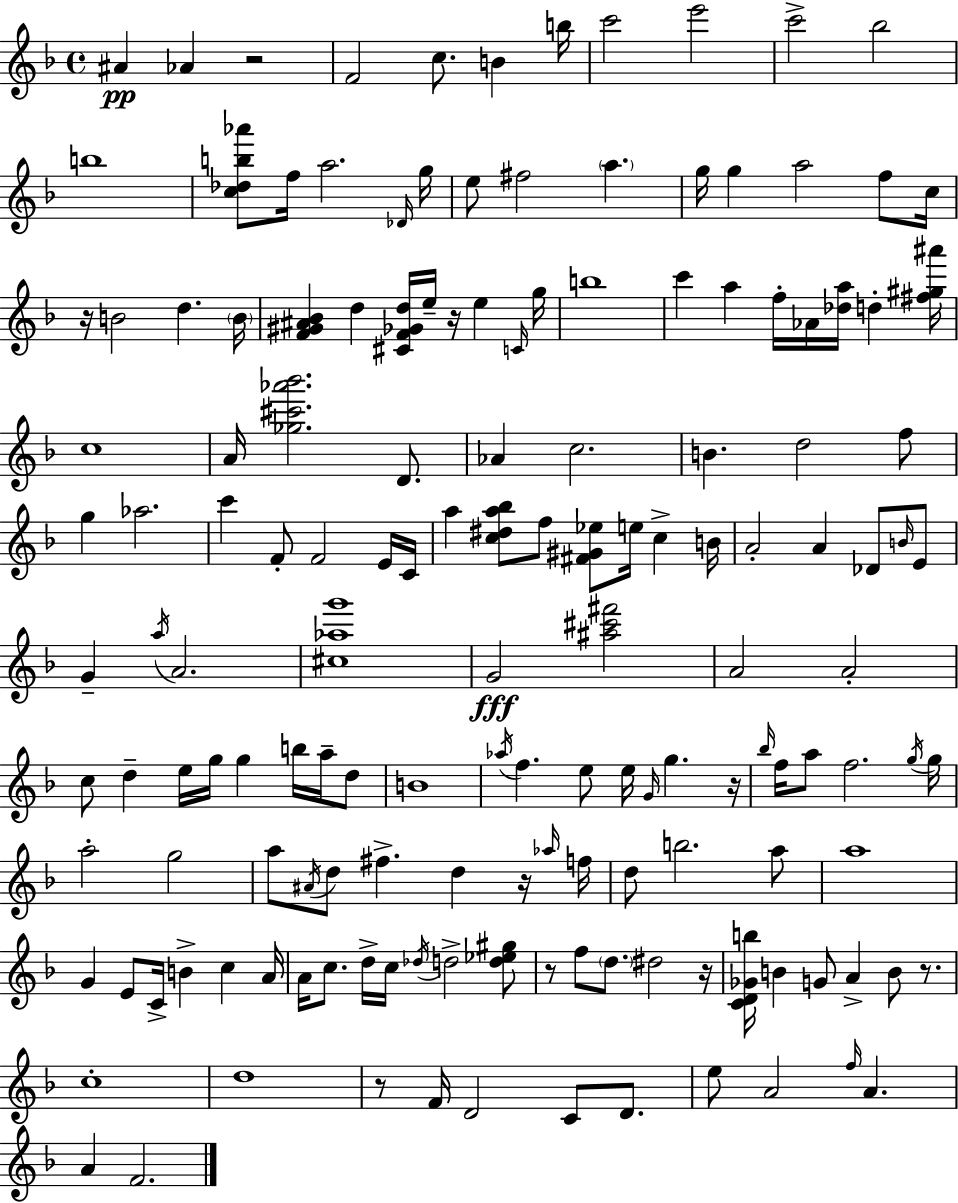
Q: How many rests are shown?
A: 9